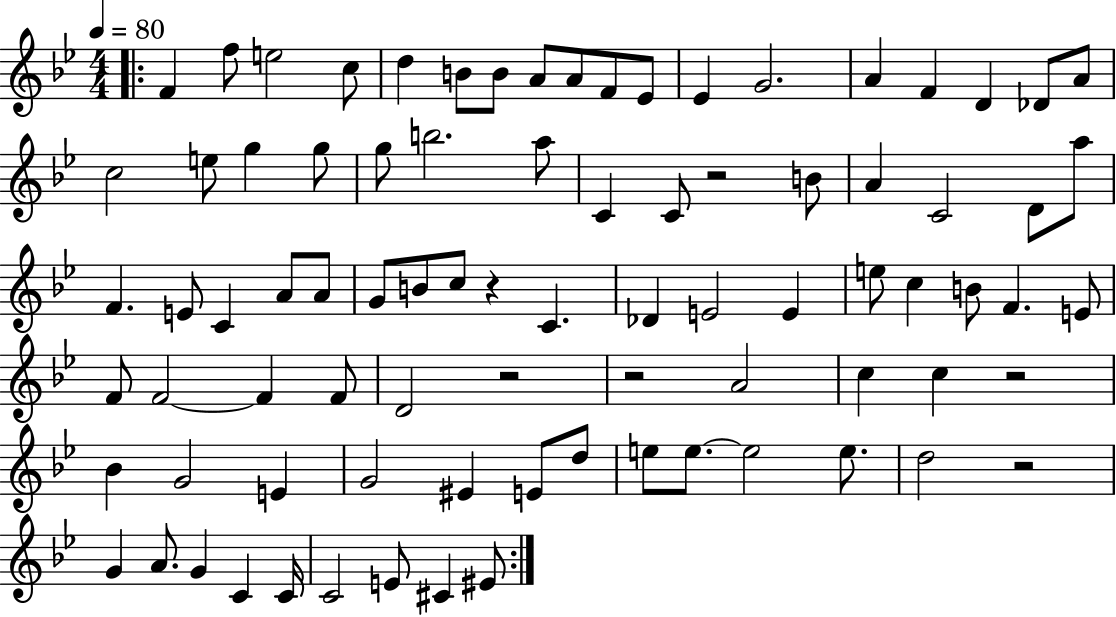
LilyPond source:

{
  \clef treble
  \numericTimeSignature
  \time 4/4
  \key bes \major
  \tempo 4 = 80
  \repeat volta 2 { \bar ".|:" f'4 f''8 e''2 c''8 | d''4 b'8 b'8 a'8 a'8 f'8 ees'8 | ees'4 g'2. | a'4 f'4 d'4 des'8 a'8 | \break c''2 e''8 g''4 g''8 | g''8 b''2. a''8 | c'4 c'8 r2 b'8 | a'4 c'2 d'8 a''8 | \break f'4. e'8 c'4 a'8 a'8 | g'8 b'8 c''8 r4 c'4. | des'4 e'2 e'4 | e''8 c''4 b'8 f'4. e'8 | \break f'8 f'2~ f'4 f'8 | d'2 r2 | r2 a'2 | c''4 c''4 r2 | \break bes'4 g'2 e'4 | g'2 eis'4 e'8 d''8 | e''8 e''8.~ e''2 e''8. | d''2 r2 | \break g'4 a'8. g'4 c'4 c'16 | c'2 e'8 cis'4 eis'8 | }
}